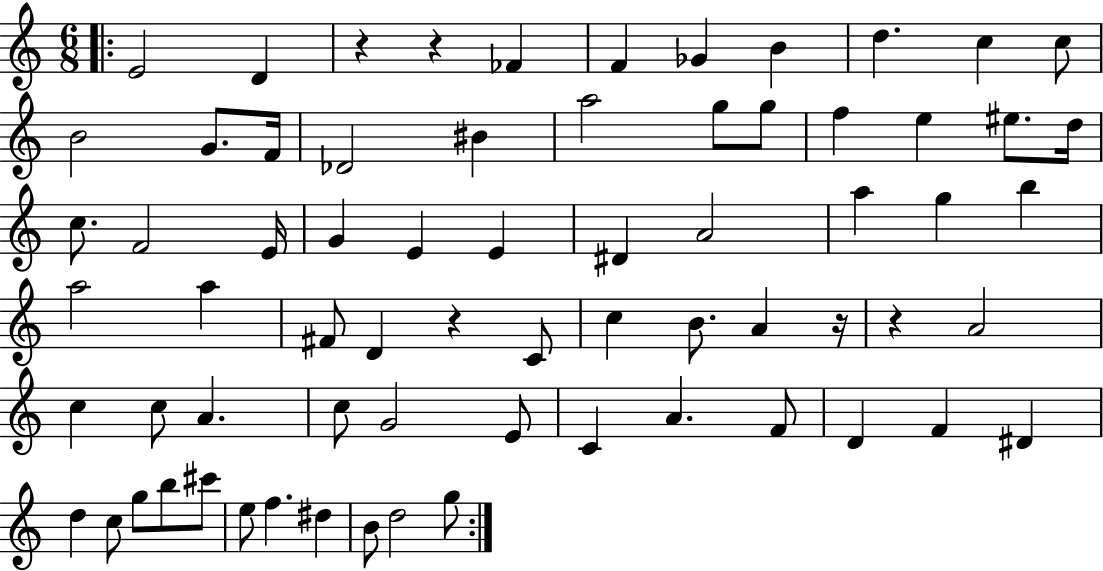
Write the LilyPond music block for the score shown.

{
  \clef treble
  \numericTimeSignature
  \time 6/8
  \key c \major
  \repeat volta 2 { \bar ".|:" e'2 d'4 | r4 r4 fes'4 | f'4 ges'4 b'4 | d''4. c''4 c''8 | \break b'2 g'8. f'16 | des'2 bis'4 | a''2 g''8 g''8 | f''4 e''4 eis''8. d''16 | \break c''8. f'2 e'16 | g'4 e'4 e'4 | dis'4 a'2 | a''4 g''4 b''4 | \break a''2 a''4 | fis'8 d'4 r4 c'8 | c''4 b'8. a'4 r16 | r4 a'2 | \break c''4 c''8 a'4. | c''8 g'2 e'8 | c'4 a'4. f'8 | d'4 f'4 dis'4 | \break d''4 c''8 g''8 b''8 cis'''8 | e''8 f''4. dis''4 | b'8 d''2 g''8 | }
}